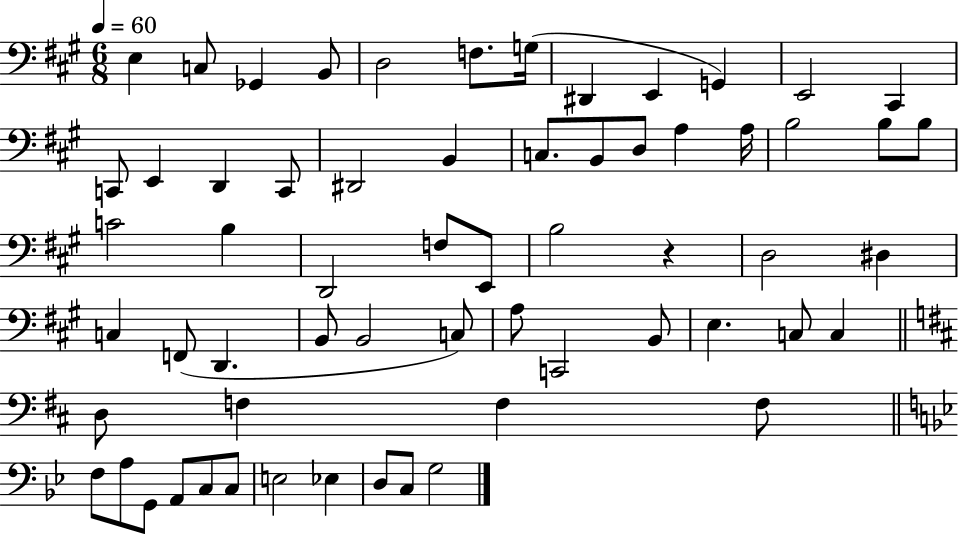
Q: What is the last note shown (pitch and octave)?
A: G3